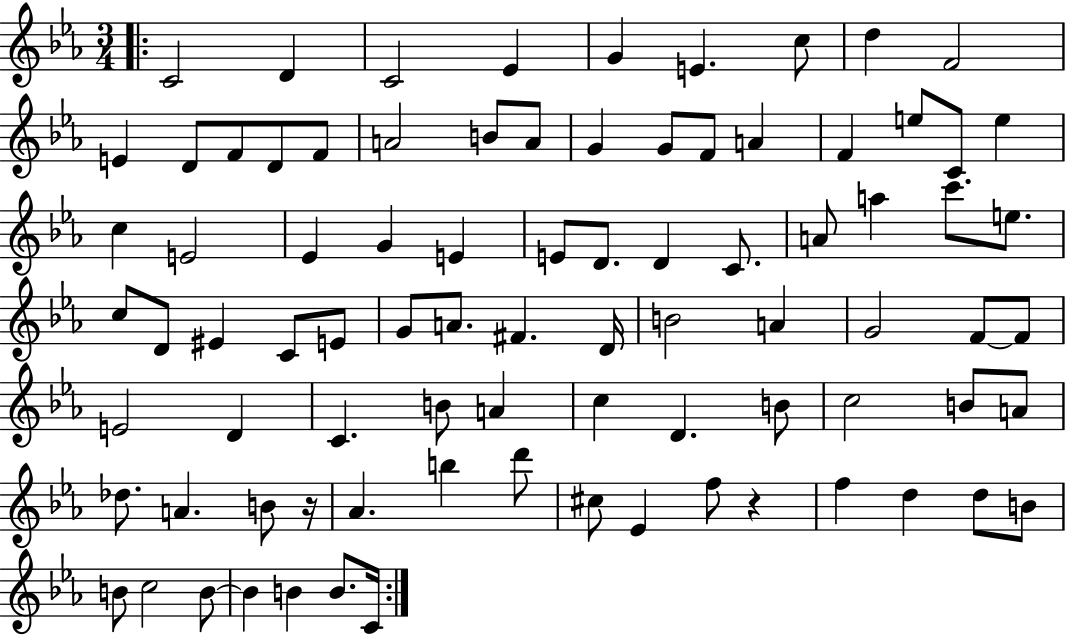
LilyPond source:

{
  \clef treble
  \numericTimeSignature
  \time 3/4
  \key ees \major
  \repeat volta 2 { \bar ".|:" c'2 d'4 | c'2 ees'4 | g'4 e'4. c''8 | d''4 f'2 | \break e'4 d'8 f'8 d'8 f'8 | a'2 b'8 a'8 | g'4 g'8 f'8 a'4 | f'4 e''8 c'8 e''4 | \break c''4 e'2 | ees'4 g'4 e'4 | e'8 d'8. d'4 c'8. | a'8 a''4 c'''8. e''8. | \break c''8 d'8 eis'4 c'8 e'8 | g'8 a'8. fis'4. d'16 | b'2 a'4 | g'2 f'8~ f'8 | \break e'2 d'4 | c'4. b'8 a'4 | c''4 d'4. b'8 | c''2 b'8 a'8 | \break des''8. a'4. b'8 r16 | aes'4. b''4 d'''8 | cis''8 ees'4 f''8 r4 | f''4 d''4 d''8 b'8 | \break b'8 c''2 b'8~ | b'4 b'4 b'8. c'16 | }
}